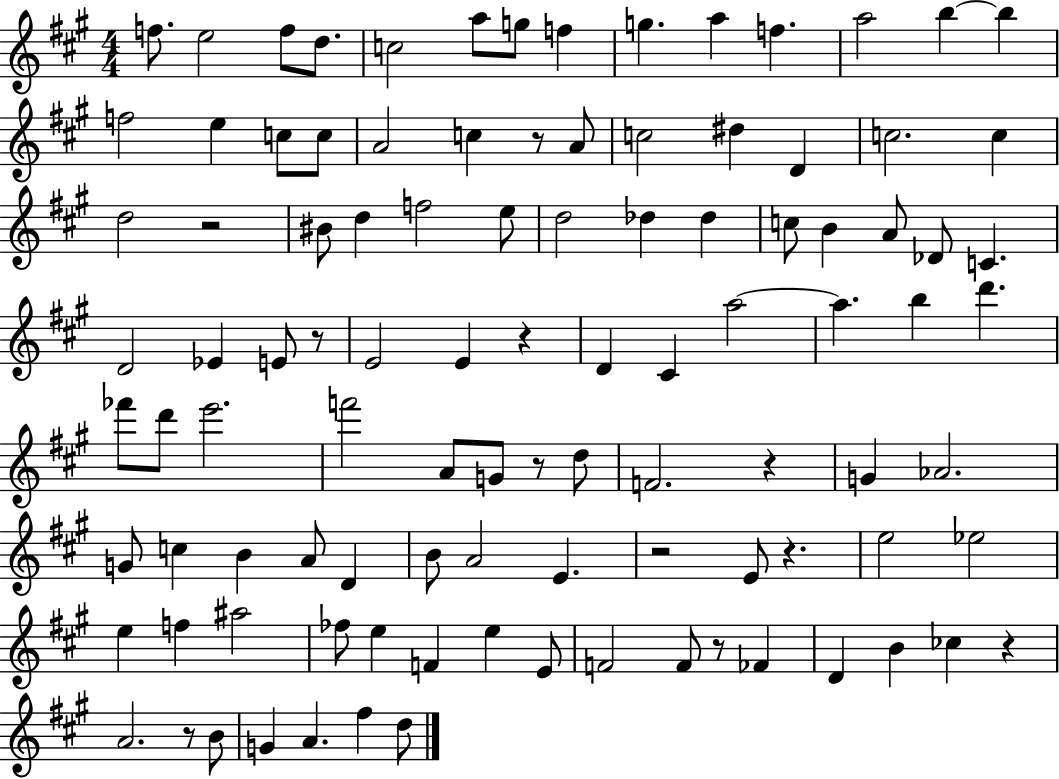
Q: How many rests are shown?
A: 11